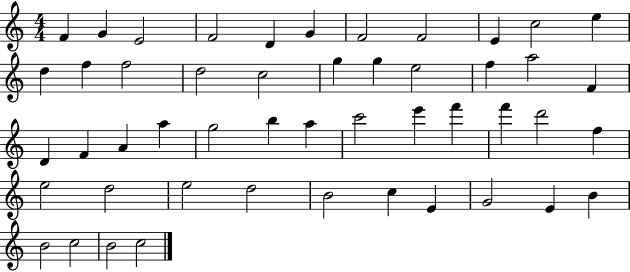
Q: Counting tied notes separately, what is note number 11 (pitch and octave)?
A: E5